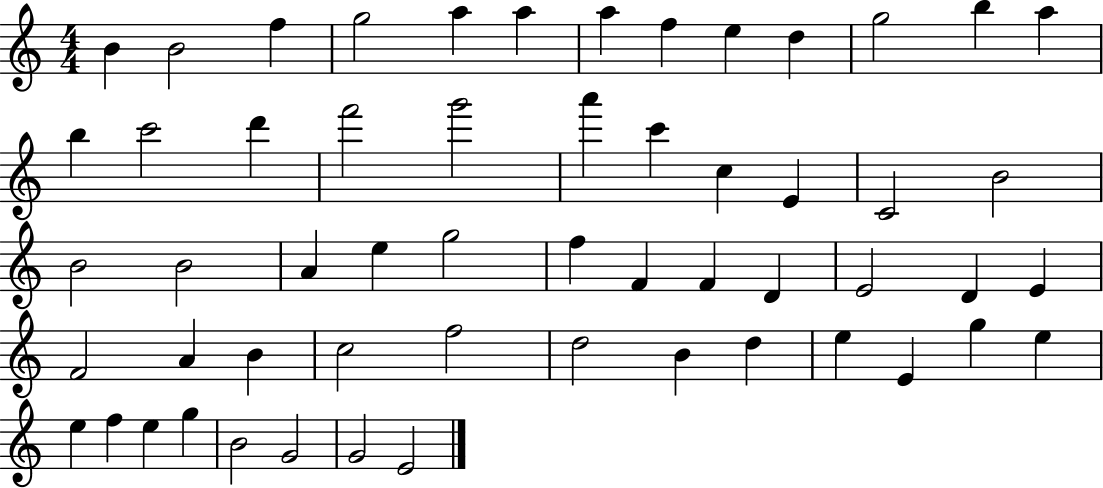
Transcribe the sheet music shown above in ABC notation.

X:1
T:
M:4/4
L:1/8
K:C
B2 B4 f2 | g4 a2 a2 | a2 f2 e2 d2 | g4 b2 a2 |
b2 c'4 d'2 | f'4 g'4 | a'2 c'2 c2 E2 | C4 B4 |
B4 B4 | A2 e2 g4 | f2 F2 F2 D2 | E4 D2 E2 |
F4 A2 B2 | c4 f4 | d4 B2 d2 | e2 E2 g2 e2 |
e2 f2 e2 g2 | B4 G4 | G4 E4 |]